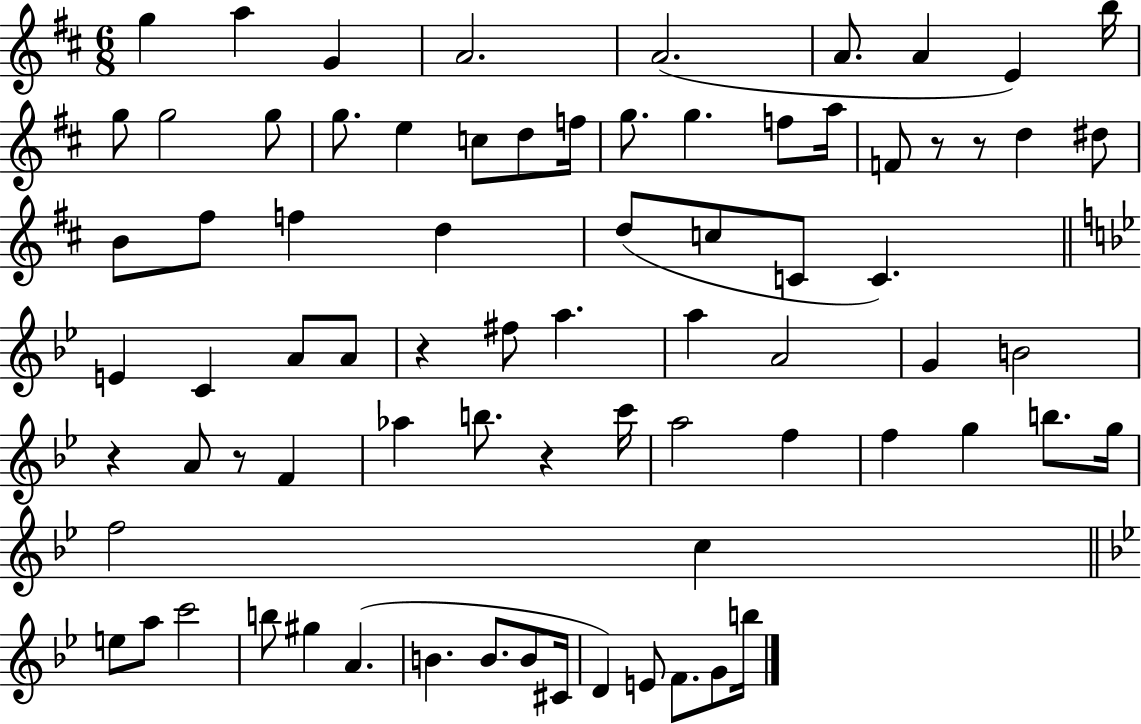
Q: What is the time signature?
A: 6/8